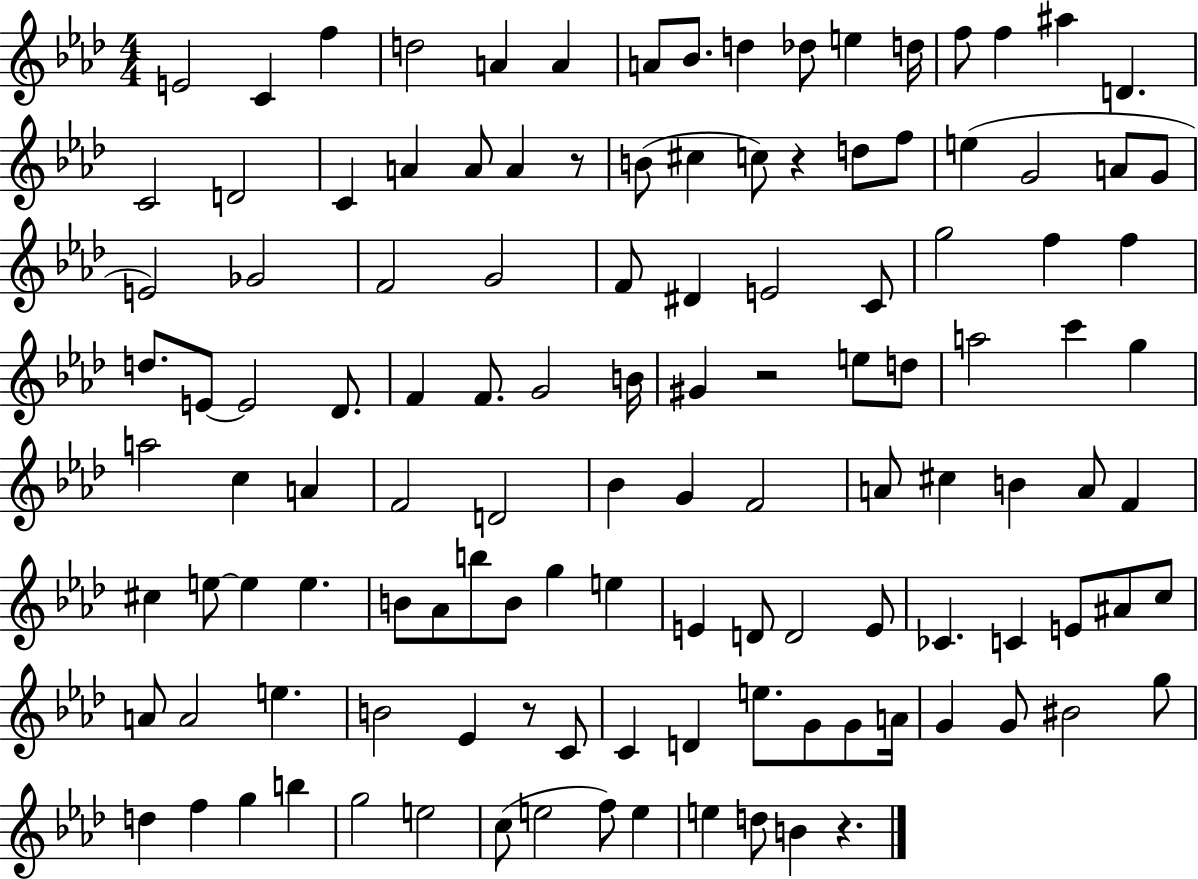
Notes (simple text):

E4/h C4/q F5/q D5/h A4/q A4/q A4/e Bb4/e. D5/q Db5/e E5/q D5/s F5/e F5/q A#5/q D4/q. C4/h D4/h C4/q A4/q A4/e A4/q R/e B4/e C#5/q C5/e R/q D5/e F5/e E5/q G4/h A4/e G4/e E4/h Gb4/h F4/h G4/h F4/e D#4/q E4/h C4/e G5/h F5/q F5/q D5/e. E4/e E4/h Db4/e. F4/q F4/e. G4/h B4/s G#4/q R/h E5/e D5/e A5/h C6/q G5/q A5/h C5/q A4/q F4/h D4/h Bb4/q G4/q F4/h A4/e C#5/q B4/q A4/e F4/q C#5/q E5/e E5/q E5/q. B4/e Ab4/e B5/e B4/e G5/q E5/q E4/q D4/e D4/h E4/e Cb4/q. C4/q E4/e A#4/e C5/e A4/e A4/h E5/q. B4/h Eb4/q R/e C4/e C4/q D4/q E5/e. G4/e G4/e A4/s G4/q G4/e B#4/h G5/e D5/q F5/q G5/q B5/q G5/h E5/h C5/e E5/h F5/e E5/q E5/q D5/e B4/q R/q.